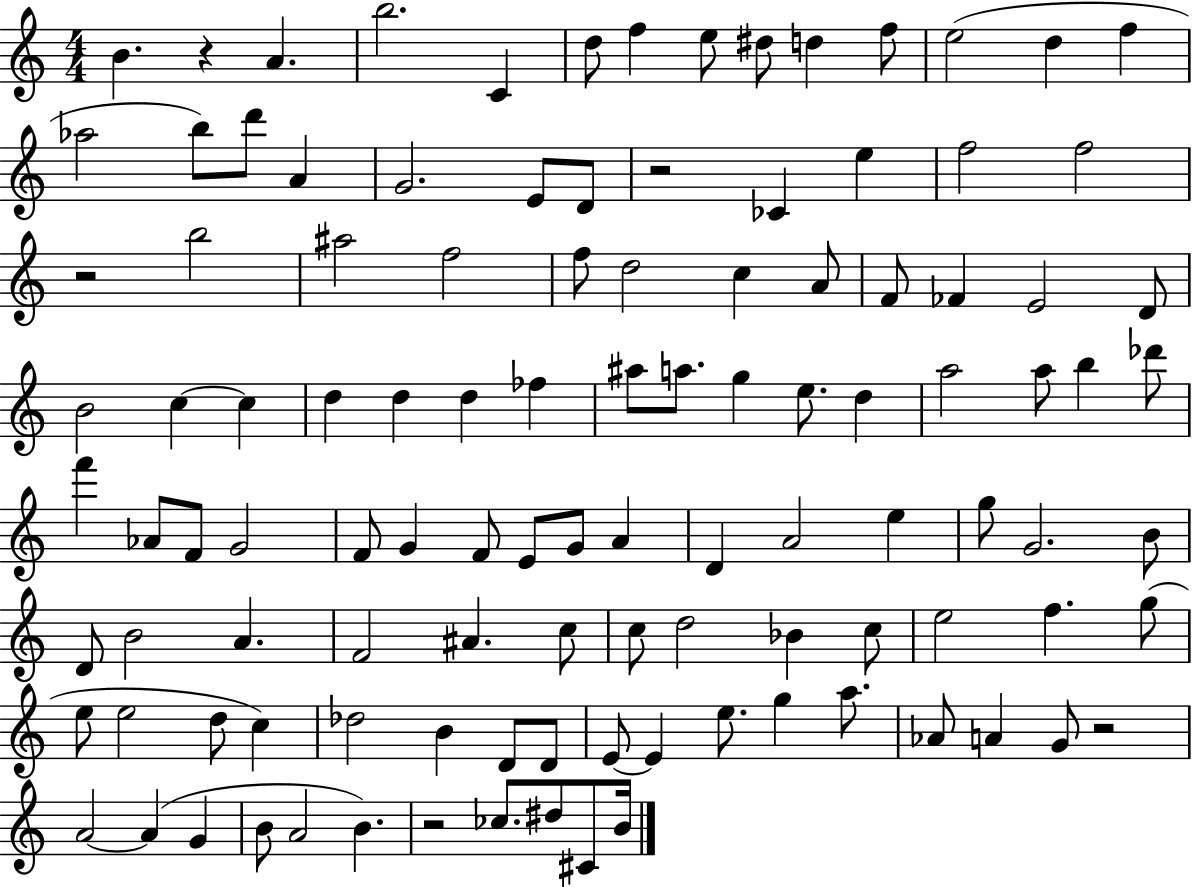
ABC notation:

X:1
T:
M:4/4
L:1/8
K:C
B3 z2 A3 | b6 C2 | d f2 e ^d =d2 f | (e4 d2 f2 |
_a4 b) d' =A2 | G6 E D | z4 _C2 e2 | f4 f4 |
z4 b4 | ^a4 f4 | f d4 c2 A | F _F2 E4 D |
B4 c2- c2 | d2 d2 d2 _f2 | ^a =a3/2 g2 e3/2 d2 | a4 a b2 _d' |
f'2 _A F G4 | F G2 F E G A2 | D2 A4 e2 | g G6 B |
D B4 A3 | F4 ^A3 c | c d4 _B2 c | e4 f3 (g |
e e4 d c2) | _d4 B2 =D =D | E- E2 e3/2 g2 a3/2 | _A =A2 G z4 |
A4- (A2 G2 | B A4 B3) | z4 _c3/2 ^d ^C B/2 |]